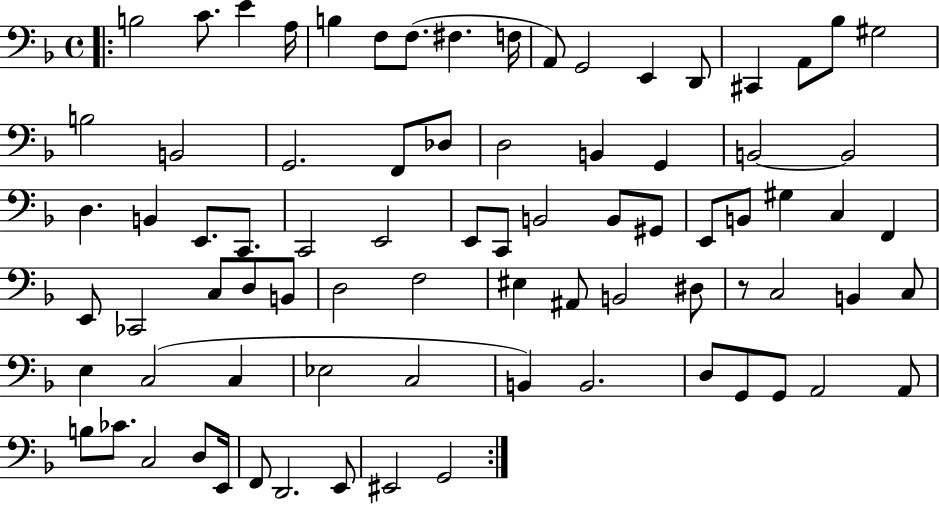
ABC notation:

X:1
T:
M:C
L:1/8
K:F clef=bass
|: =B,4 C3/2 E2 A,/2 | =B,2 F, (F,3/2 ^F,3 =F,/2 | A,,) G,,4 E,,2 D,, | ^C,,2 A,, B, ^G,4 |
=B,4 =B,,4 | G,,6 F,, _D, | D,4 =B,,2 G,,2 | =B,,4- =B,,4 |
D,3 =B,,2 E,,3/2 C,,3/2 | C,,4 E,,4 | E,, C,, =B,,4 =B,, ^G,, | E,, =B,, ^G,2 C,2 F,,2 |
E,, _C,,4 =C, D, =B,, | D,4 F,4 | ^E,2 ^A,, =B,,4 ^D, | z C,4 =B,,2 C, |
E,2 (C,4 C,2 | _E,4 C,4 | =B,,2) =B,,6 | D, G,, G,, A,,4 A,, |
=B, _C3/2 =C,4 D, E,,/2 | F,, D,,6 E,, | ^E,,4 G,,4 :|